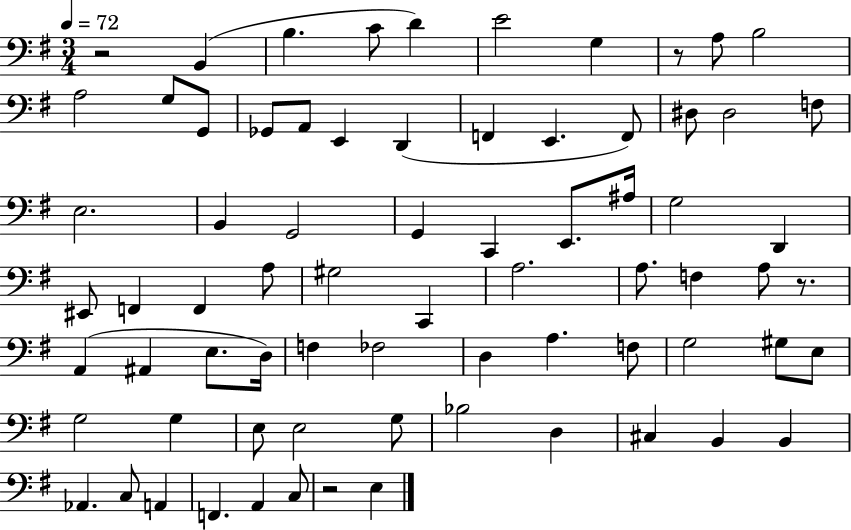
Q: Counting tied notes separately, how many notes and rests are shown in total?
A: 73